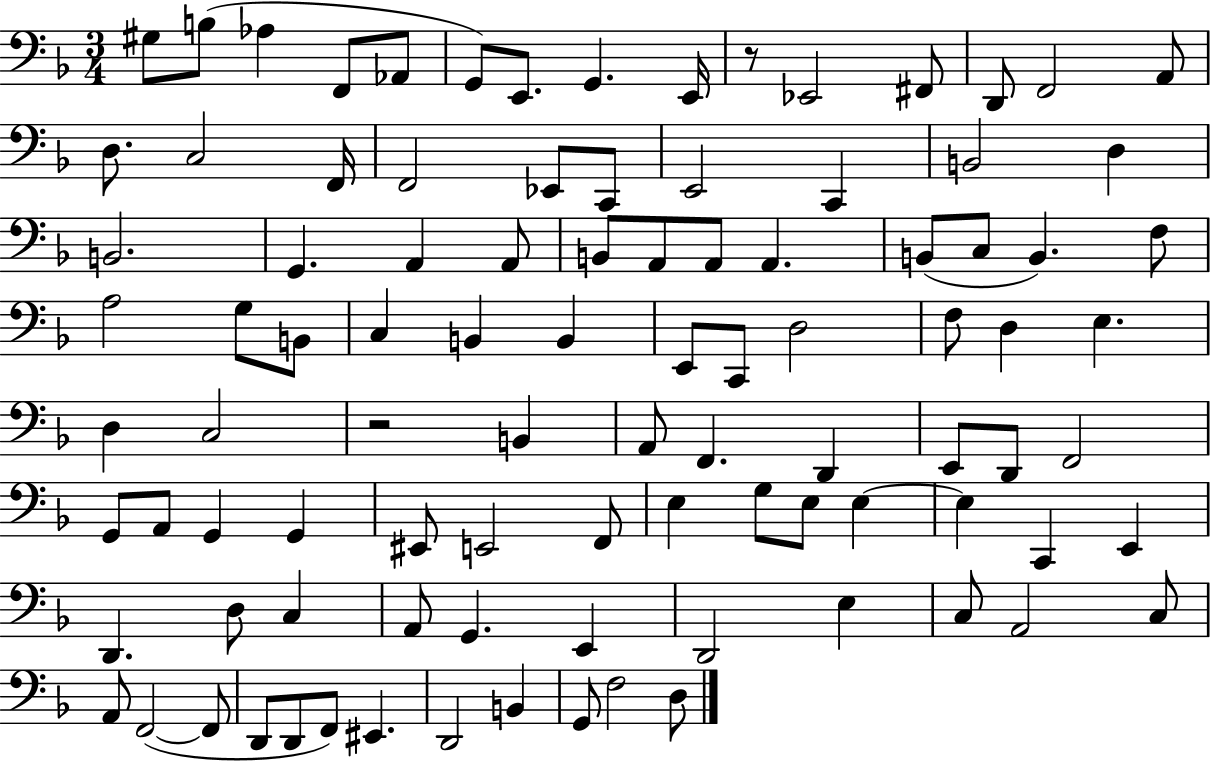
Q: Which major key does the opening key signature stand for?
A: F major